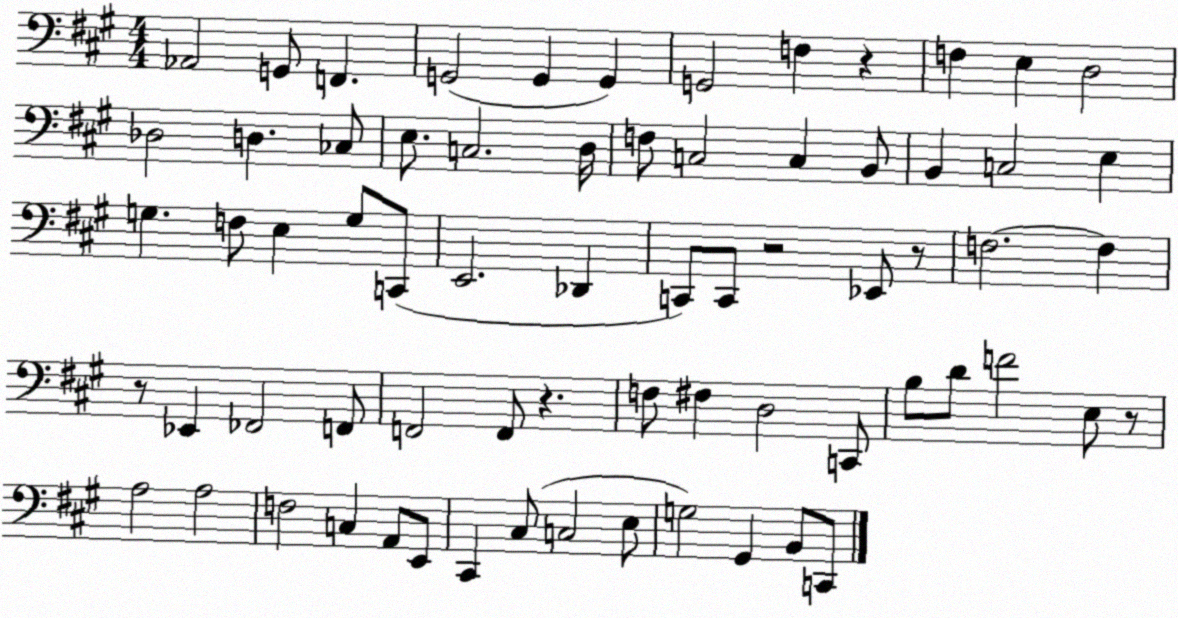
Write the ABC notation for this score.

X:1
T:
M:4/4
L:1/8
K:A clef=bass
_A,,4 =G,, =F,,3 | (=G,,4 =G,,2 =G,,2) | =G,,4 =F,2 z2 | =F,2 E,2 D,4 |
_D,4 =D,3 _C, | E,3/2 =C,6 D,/2 | =F, =C,4 =C,2 B,, | B,,2 =C,4 E,2 |
=G,3 =F, E,2 =G, (=C,, | E,,6 _D,,2 | =C,,) =C,, z4 _E,, z | =F,6- =F,2 |
z _E,,2 _F,,4 =F,, | =F,,4 =F,, z3 | =F, ^F,2 D,4 =C,, | B, D =F4 E, z |
A,4 A,4 | =F,4 =C,2 A,, E,, | C,,2 (C, =C,4 E, | =G,4) ^G,,2 B,, =C,, |]